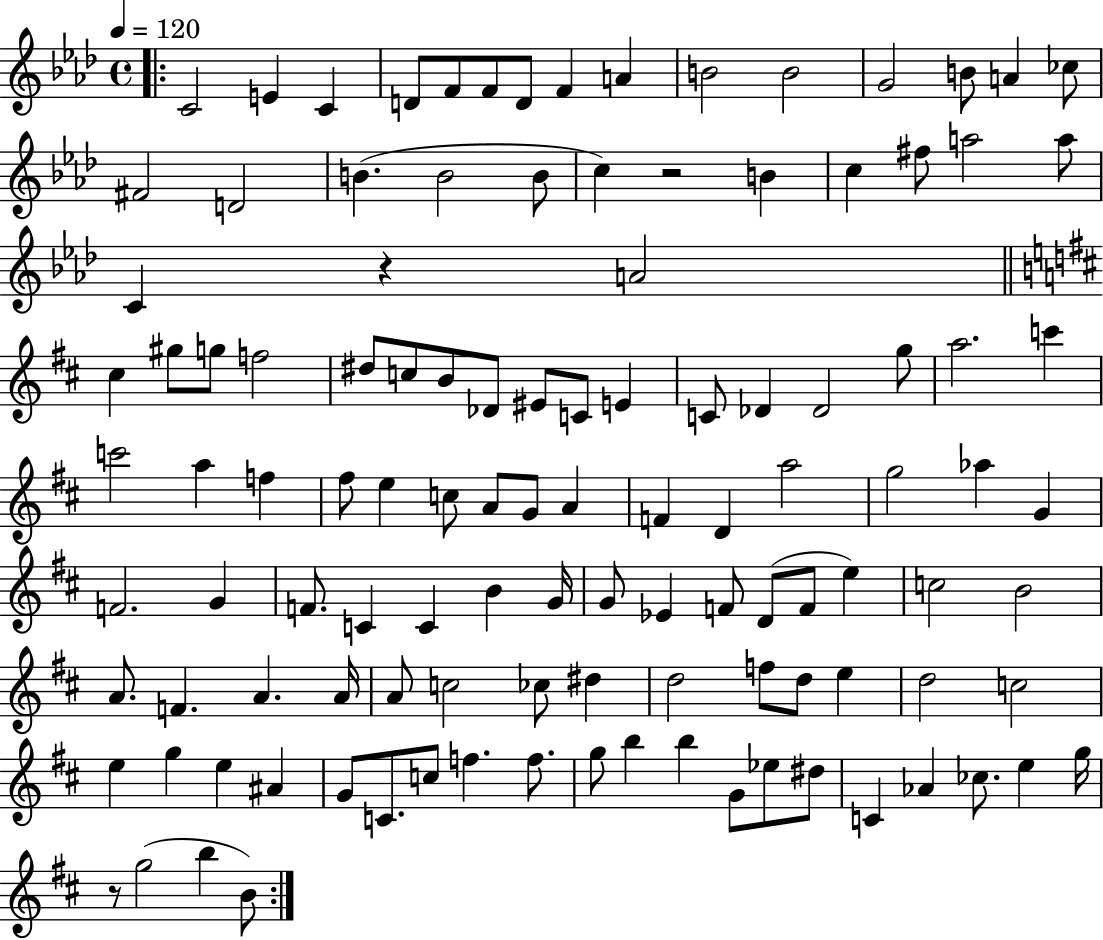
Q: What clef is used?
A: treble